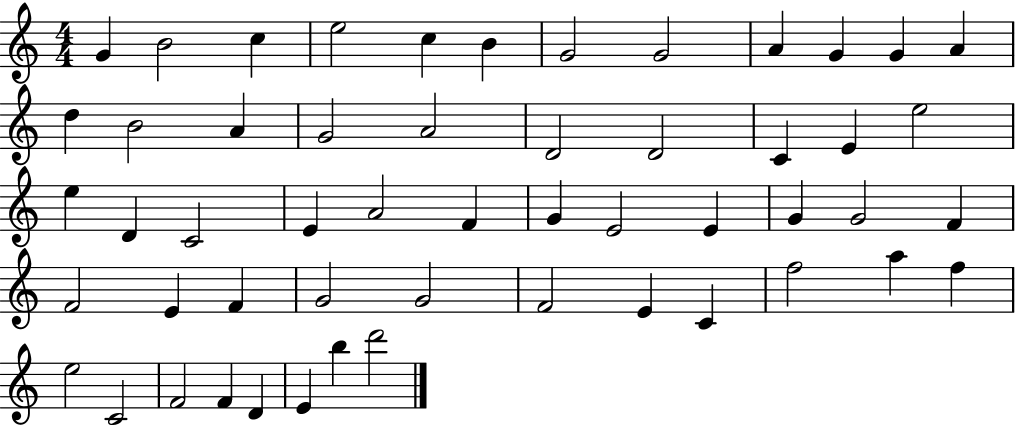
G4/q B4/h C5/q E5/h C5/q B4/q G4/h G4/h A4/q G4/q G4/q A4/q D5/q B4/h A4/q G4/h A4/h D4/h D4/h C4/q E4/q E5/h E5/q D4/q C4/h E4/q A4/h F4/q G4/q E4/h E4/q G4/q G4/h F4/q F4/h E4/q F4/q G4/h G4/h F4/h E4/q C4/q F5/h A5/q F5/q E5/h C4/h F4/h F4/q D4/q E4/q B5/q D6/h